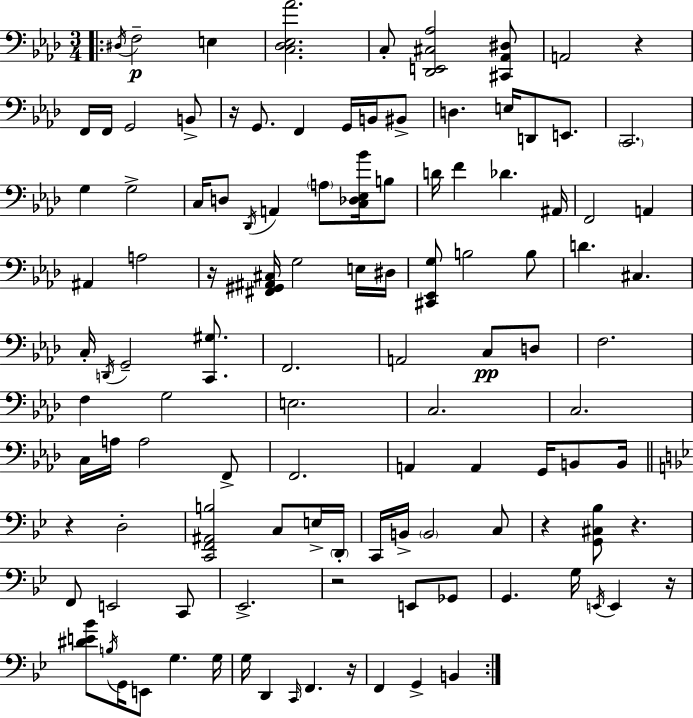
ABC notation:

X:1
T:
M:3/4
L:1/8
K:Fm clef=bass
|: {/^D,/2} !p!!tenuto!F,4 =E,2 | [C,D,E,A]6 | .C, [D,,=E,,^C,A,]4 [^C,,A,,^D,] | =A,,4 z2 |
F,,/2 F,,/2 G,,4 !accent!=B,, | z/2 G,,3/2 F,,2 G,,/2 =B,,/2 !accent!^B,, | =D,3 =E,/2 =D,, =E,,3/2 | C,,6 |
G,2 !accent!G,4 | C,/2 =D, {/_D,,/2} =A,,2 =A, [C,_D,E,B]/2 =B, | =D/2 F2 _D3 ^A,,/2 | F,,4 =A,,2 |
^A,,2 =A,4 | z/2 [^F,,^G,,^A,,^C,]/2 =G,4 =E,/2 ^D,/2 | [^C,,E,,G,] =B,4 =B, | =D3 ^C,3 |
.C,/2 {/=D,,/2} !tenuto!G,,4 [C,,^G,]3/2 | F,,6 | =A,,4 !pp!C, =D, | F,6 |
F,2 G,4 | =E,6 | C,6 | C,6 |
C,/2 =A,/2 =A,4 !accent!F,, | F,,6 | =A,,2 =A,,2 G,,/2 =B,, =B,,/2 ||
K:Bb clef=bass
z2 .D,4 | [C,,F,,^A,,=B,]4 C, !accent!=E,/2 .D,,/2 | C,,/2 !accent!=B,,/2 =B,,4 C, | z2 [G,,^C,B,] z3 |
F,, =E,,4 C,, | !accent!E,,6 | z4 =E,, _G,, | G,,3 G,/2 {/=E,,/2} =E,,2 z/2 |
[^D=EB] {/=B,/2} G,,/2 =E,, G,3 G,/2 | G,/2 D,,2 {C,,/2} F,,3 z/2 | F,,2 !accent!G,,2 =B,,2 :|